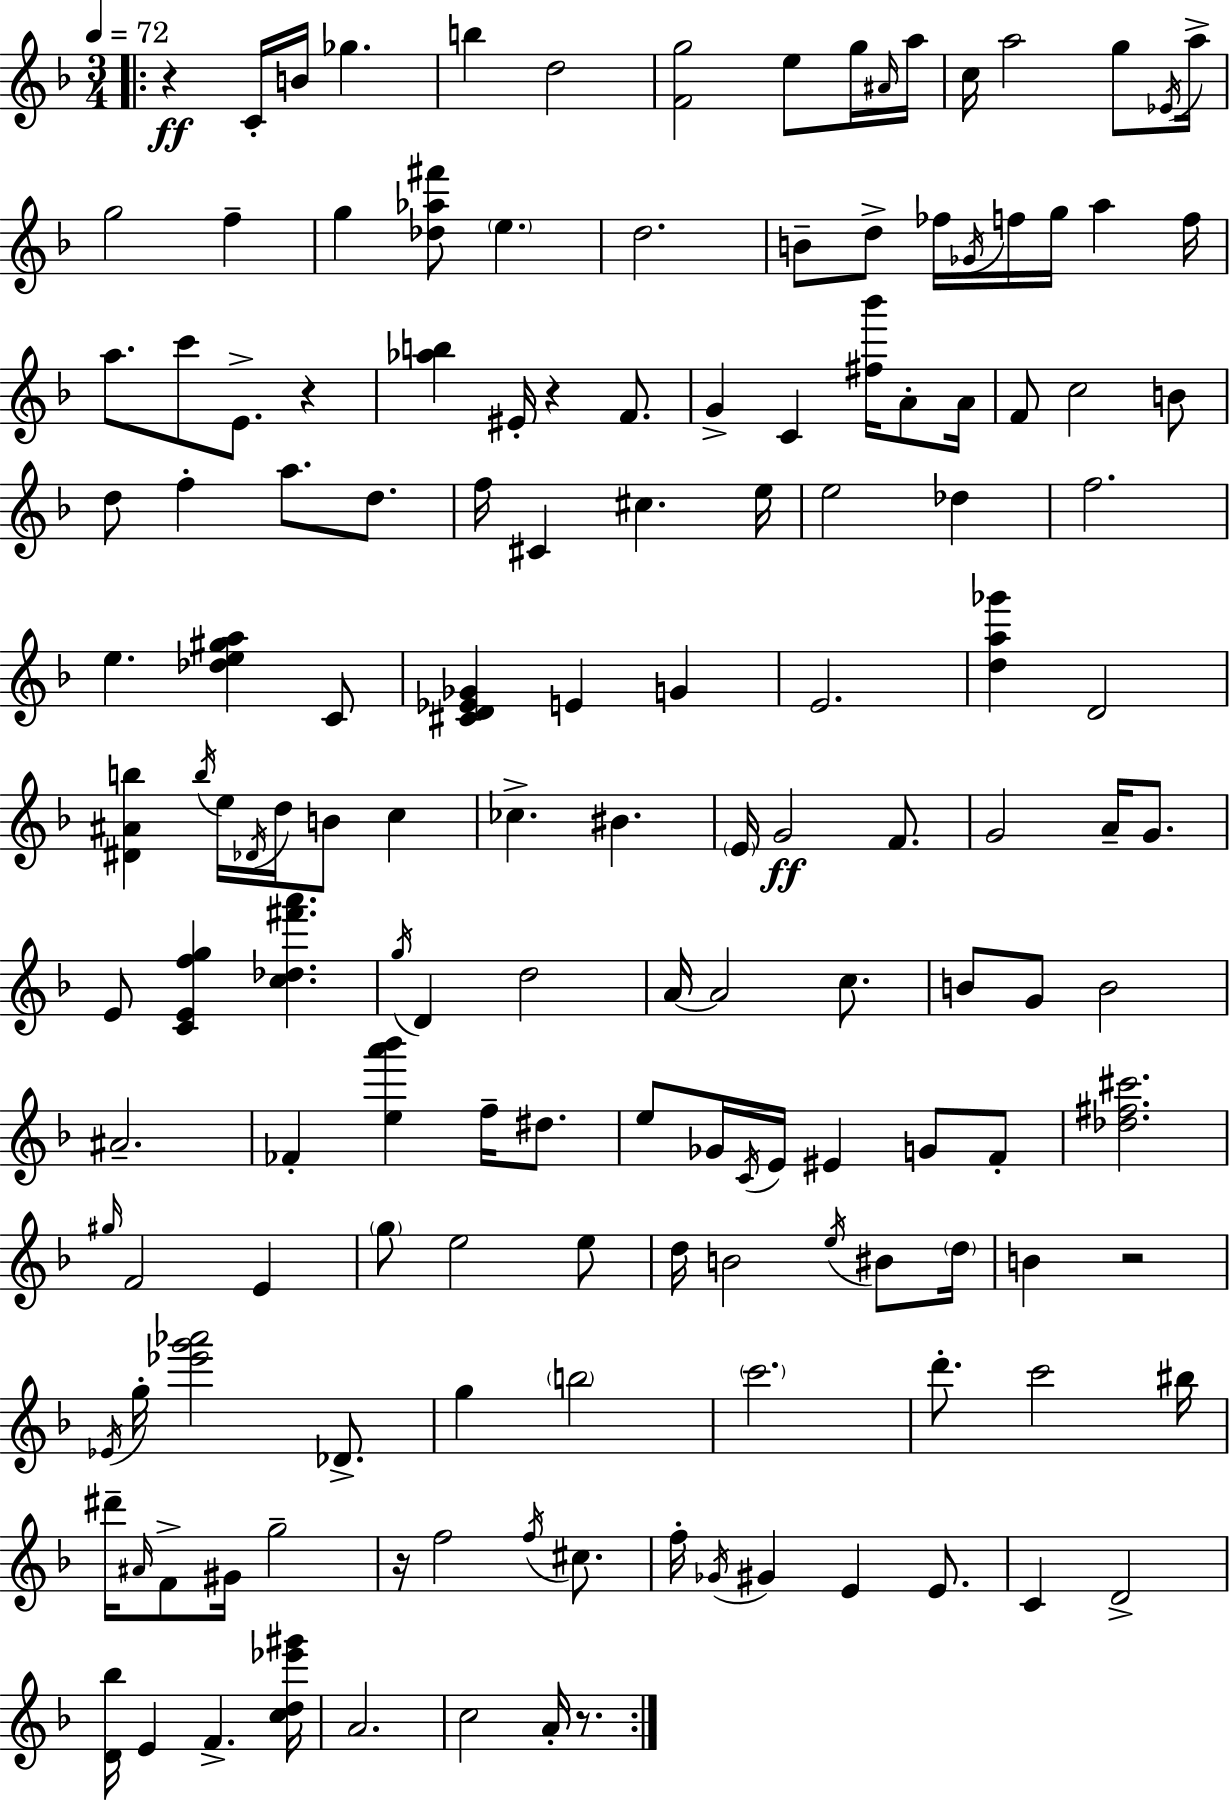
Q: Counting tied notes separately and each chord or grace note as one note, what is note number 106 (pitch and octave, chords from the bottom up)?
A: E4